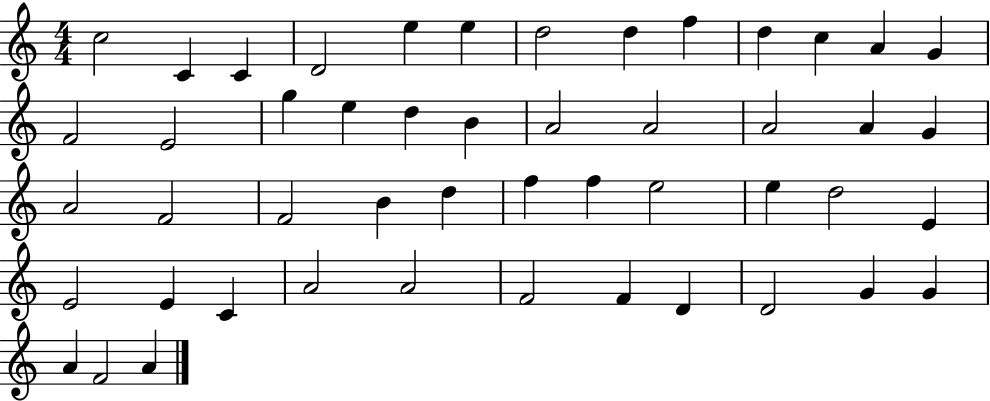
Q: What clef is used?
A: treble